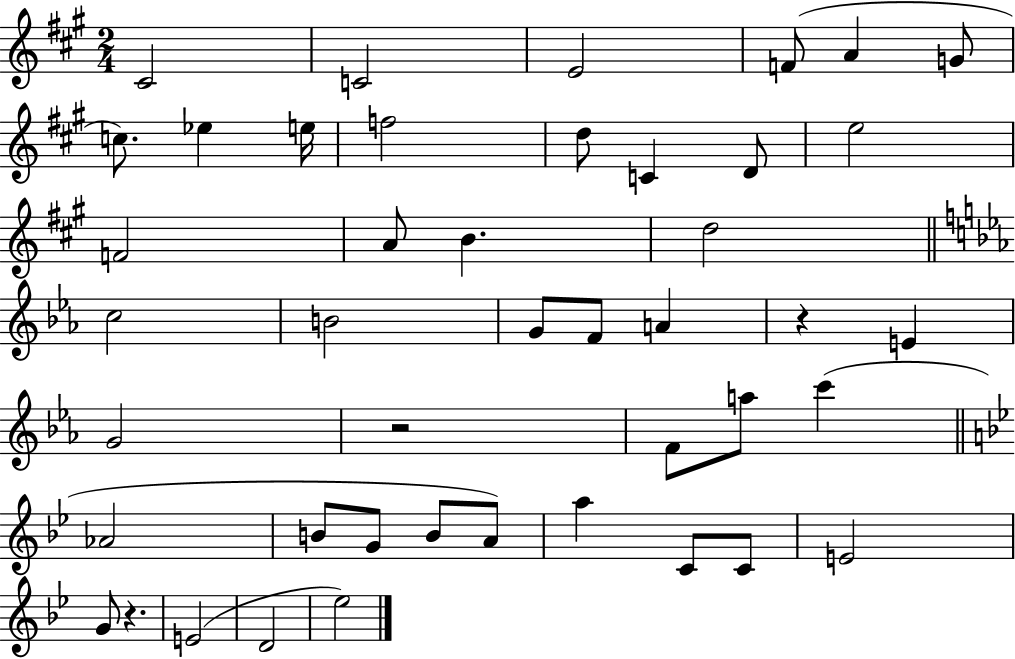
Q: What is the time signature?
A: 2/4